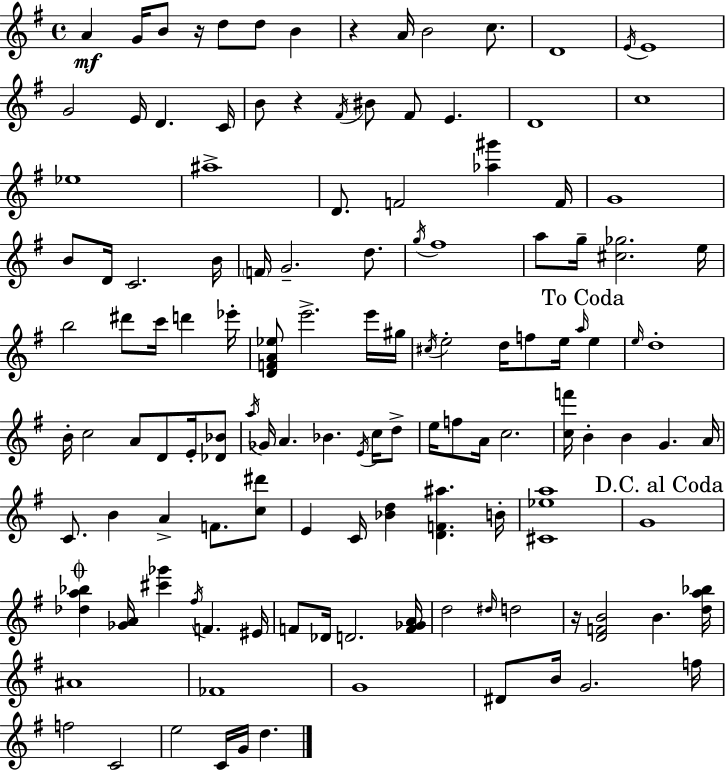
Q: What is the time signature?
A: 4/4